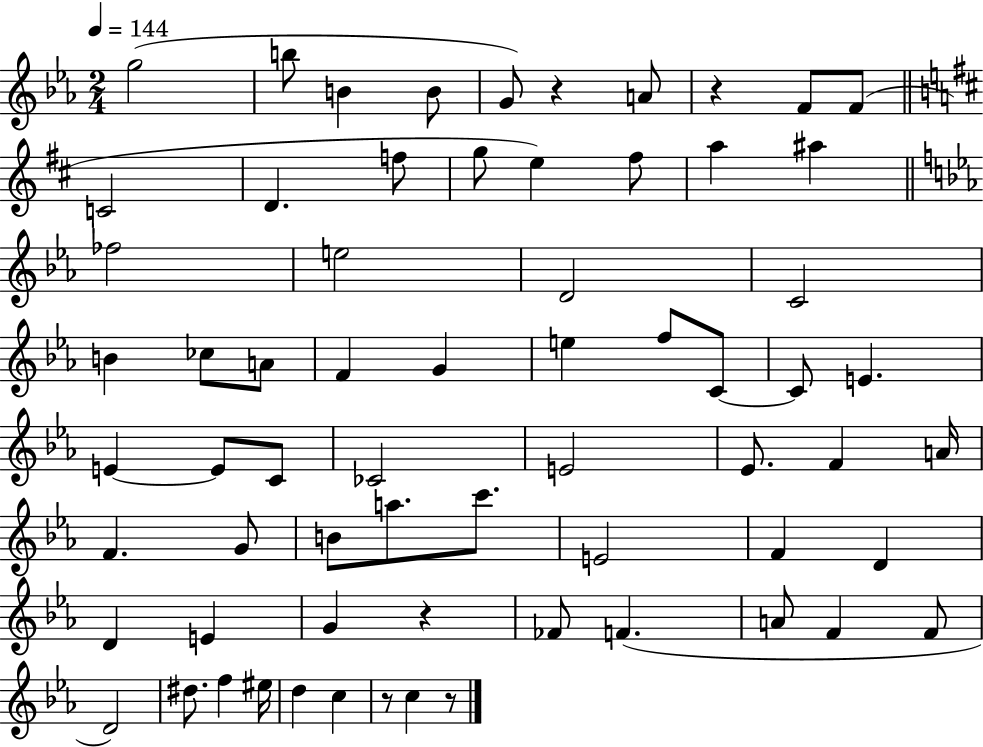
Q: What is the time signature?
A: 2/4